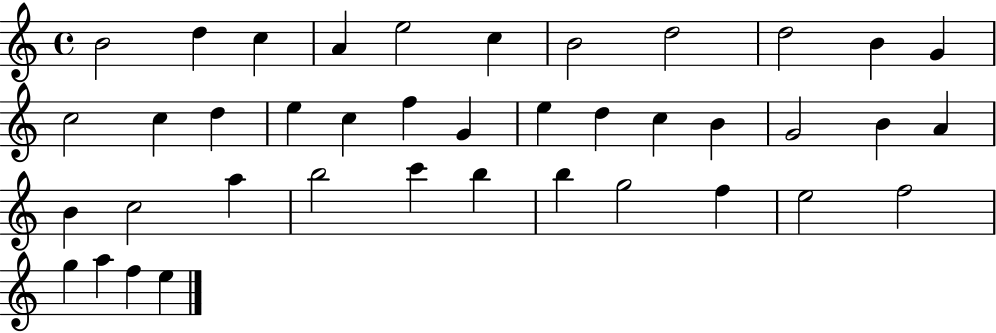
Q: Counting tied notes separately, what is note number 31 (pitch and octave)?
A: B5